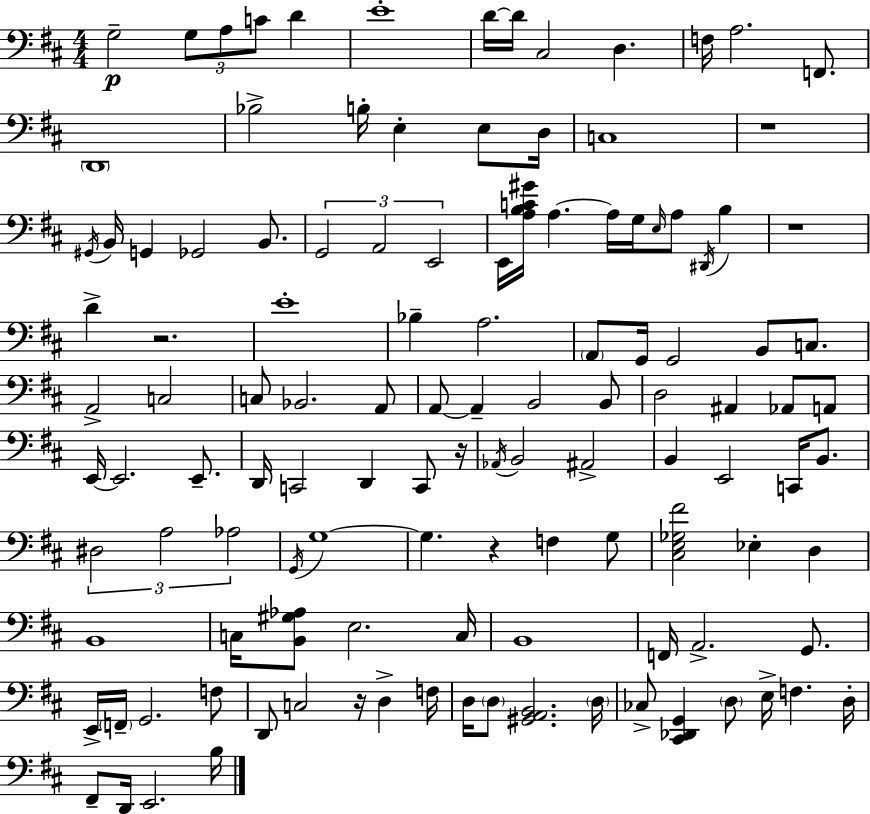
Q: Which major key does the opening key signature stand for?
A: D major